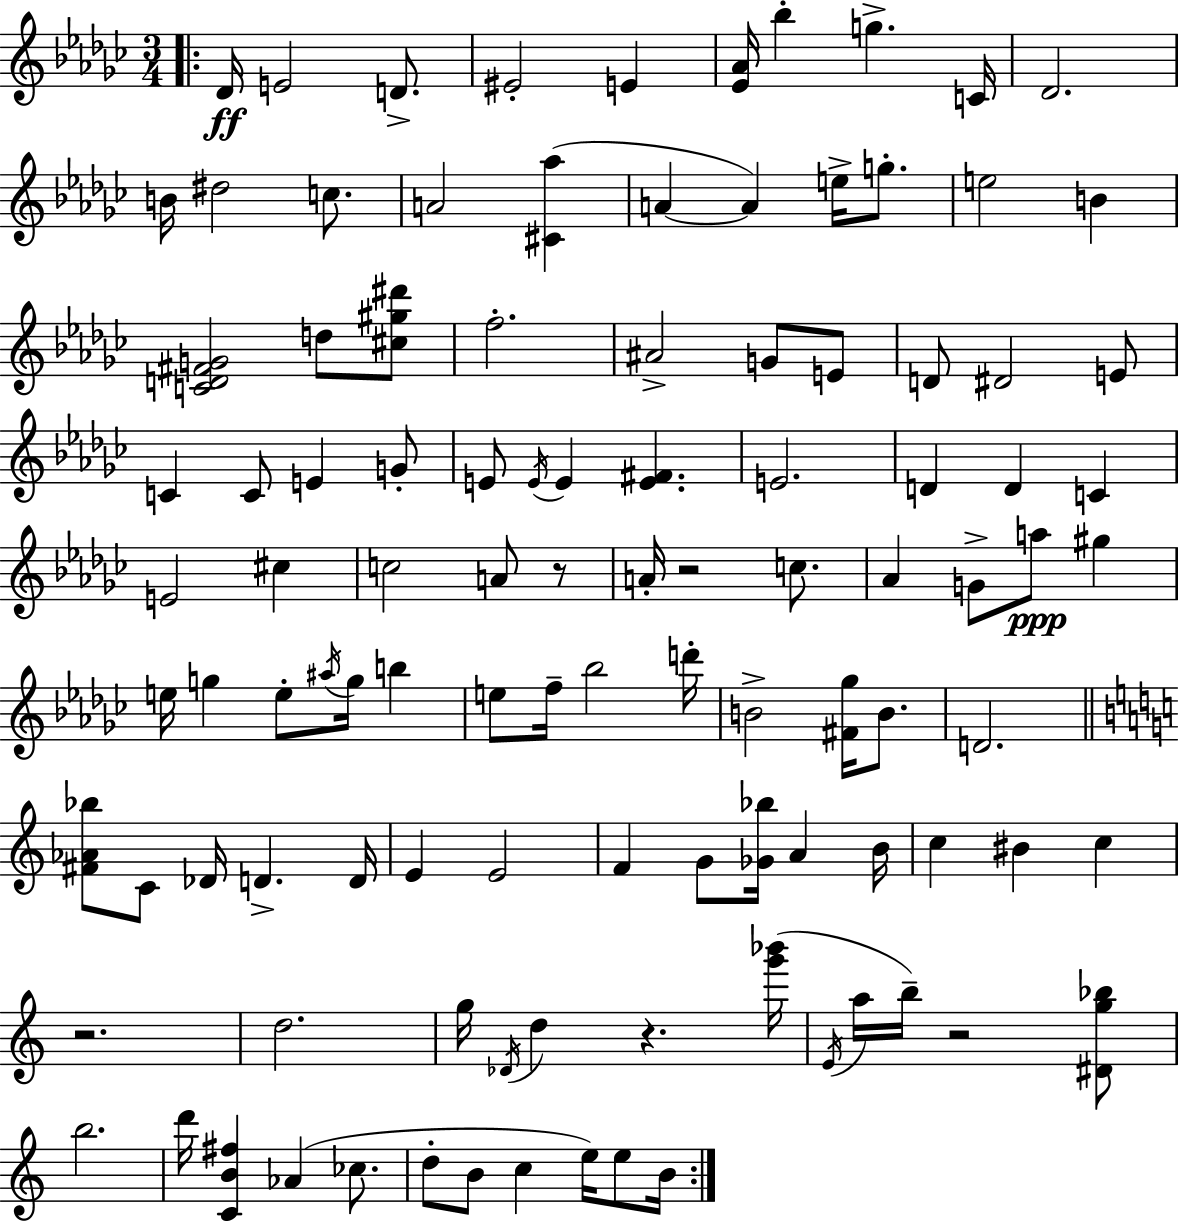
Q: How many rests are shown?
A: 5